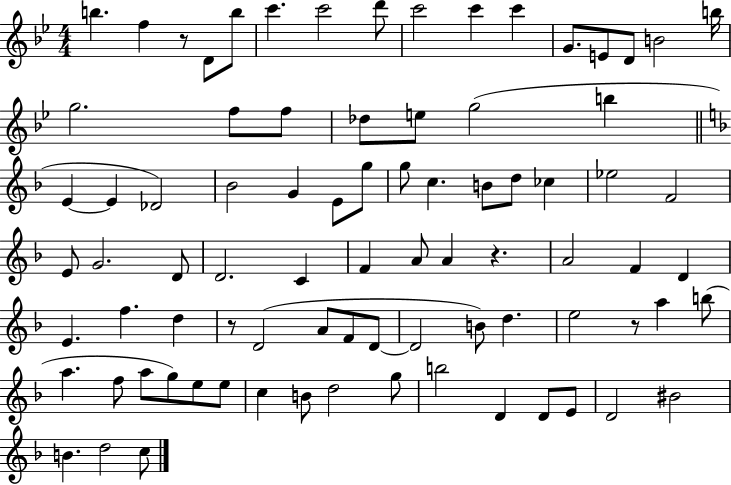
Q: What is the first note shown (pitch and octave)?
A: B5